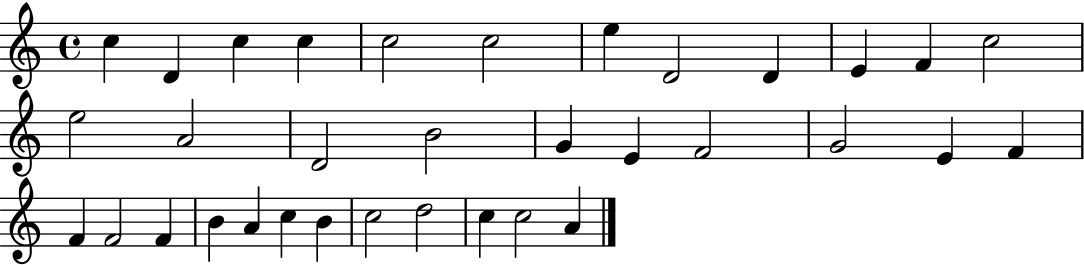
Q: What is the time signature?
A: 4/4